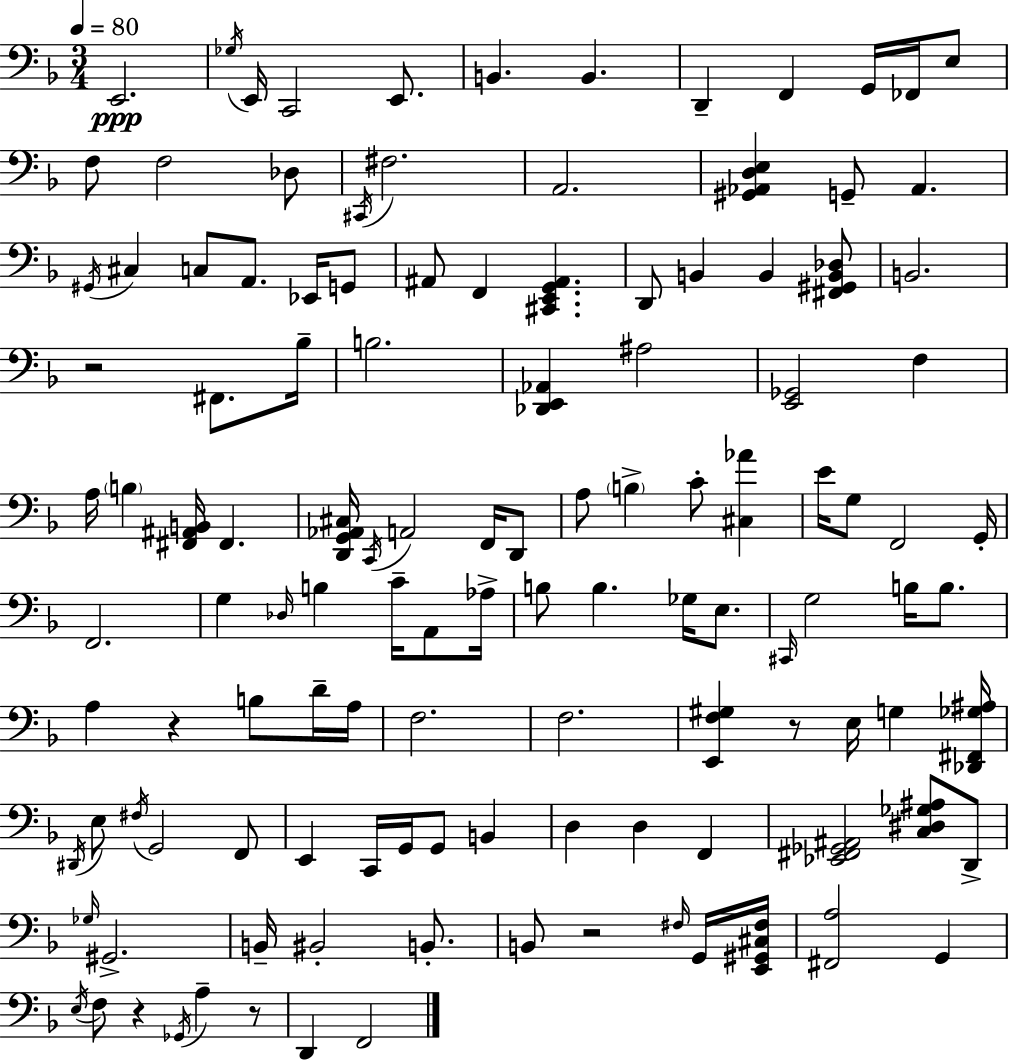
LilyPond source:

{
  \clef bass
  \numericTimeSignature
  \time 3/4
  \key d \minor
  \tempo 4 = 80
  e,2.\ppp | \acciaccatura { ges16 } e,16 c,2 e,8. | b,4. b,4. | d,4-- f,4 g,16 fes,16 e8 | \break f8 f2 des8 | \acciaccatura { cis,16 } fis2. | a,2. | <gis, aes, d e>4 g,8-- aes,4. | \break \acciaccatura { gis,16 } cis4 c8 a,8. ees,16 g,8 | ais,8 f,4 <cis, e, g, ais,>4. | d,8 b,4 b,4 <fis, gis, b, des>8 | b,2. | \break r2 fis,8. bes16-- | b2. | <des, e, aes,>4 ais2 | <e, ges,>2 f4 | \break a16 \parenthesize b4 <fis, ais, b,>16 fis,4. | <d, g, aes, cis>16 \acciaccatura { c,16 } a,2 f,16 d,8 | a8 \parenthesize b4-> c'8-. <cis aes'>4 | e'16 g8 f,2 g,16-. | \break f,2. | g4 \grace { des16 } b4 c'16-- a,8 aes16-> | b8 b4. ges16 e8. | \grace { cis,16 } g2 b16 b8. | \break a4 r4 b8 d'16-- a16 | f2. | f2. | <e, f gis>4 r8 e16 g4 <des, fis, ges ais>16 | \break \acciaccatura { dis,16 } e8 \acciaccatura { fis16 } g,2 f,8 | e,4 c,16 g,16 g,8 b,4 | d4 d4 f,4 | <ees, fis, ges, ais,>2 <c dis ges ais>8 d,8-> | \break \grace { ges16 } gis,2.-> | b,16-- bis,2-. b,8.-. | b,8 r2 \grace { fis16 } g,16 <e, gis, cis fis>16 | <fis, a>2 g,4 | \break \acciaccatura { e16 } f8 r4 \acciaccatura { ges,16 } a4-- r8 | d,4 f,2 | \bar "|."
}